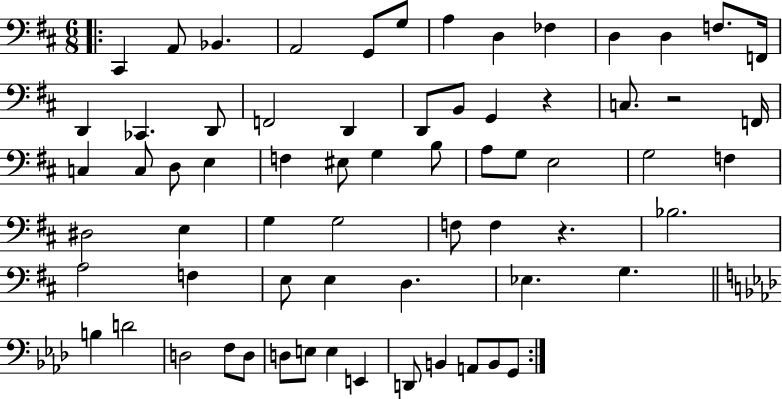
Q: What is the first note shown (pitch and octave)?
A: C#2